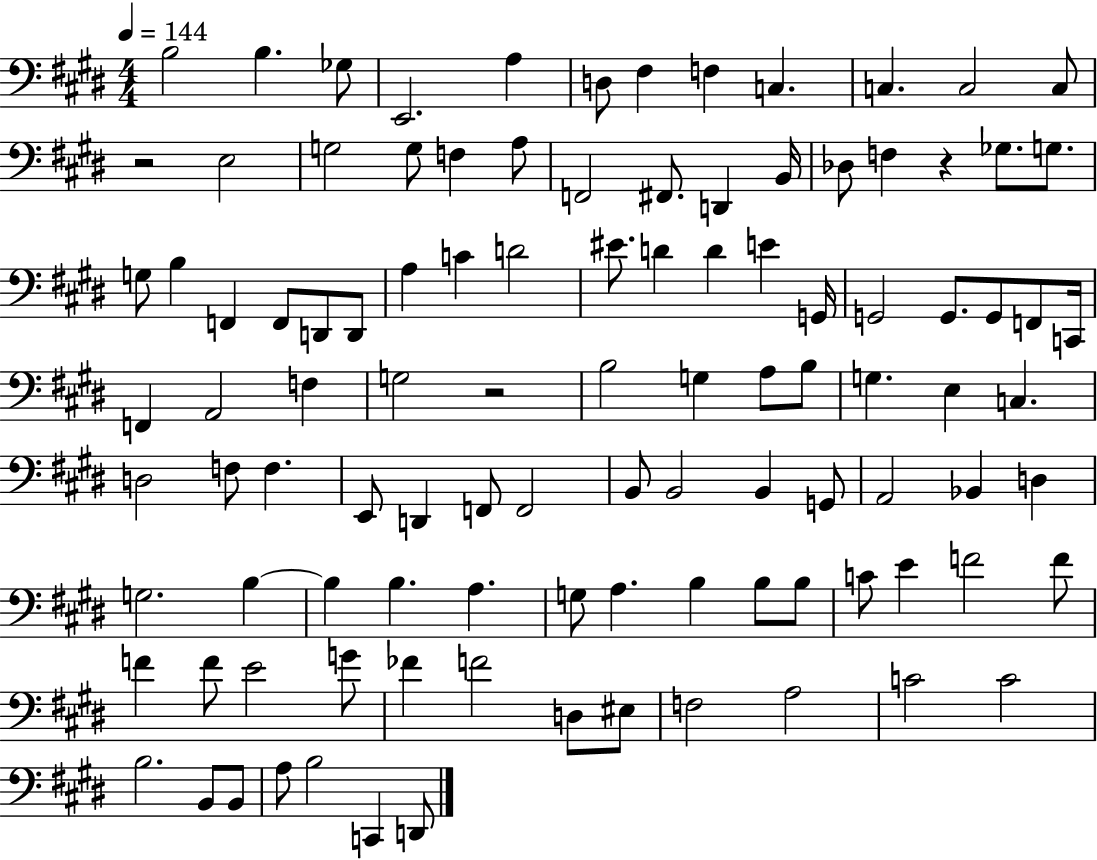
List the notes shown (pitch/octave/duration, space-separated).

B3/h B3/q. Gb3/e E2/h. A3/q D3/e F#3/q F3/q C3/q. C3/q. C3/h C3/e R/h E3/h G3/h G3/e F3/q A3/e F2/h F#2/e. D2/q B2/s Db3/e F3/q R/q Gb3/e. G3/e. G3/e B3/q F2/q F2/e D2/e D2/e A3/q C4/q D4/h E#4/e. D4/q D4/q E4/q G2/s G2/h G2/e. G2/e F2/e C2/s F2/q A2/h F3/q G3/h R/h B3/h G3/q A3/e B3/e G3/q. E3/q C3/q. D3/h F3/e F3/q. E2/e D2/q F2/e F2/h B2/e B2/h B2/q G2/e A2/h Bb2/q D3/q G3/h. B3/q B3/q B3/q. A3/q. G3/e A3/q. B3/q B3/e B3/e C4/e E4/q F4/h F4/e F4/q F4/e E4/h G4/e Fb4/q F4/h D3/e E#3/e F3/h A3/h C4/h C4/h B3/h. B2/e B2/e A3/e B3/h C2/q D2/e